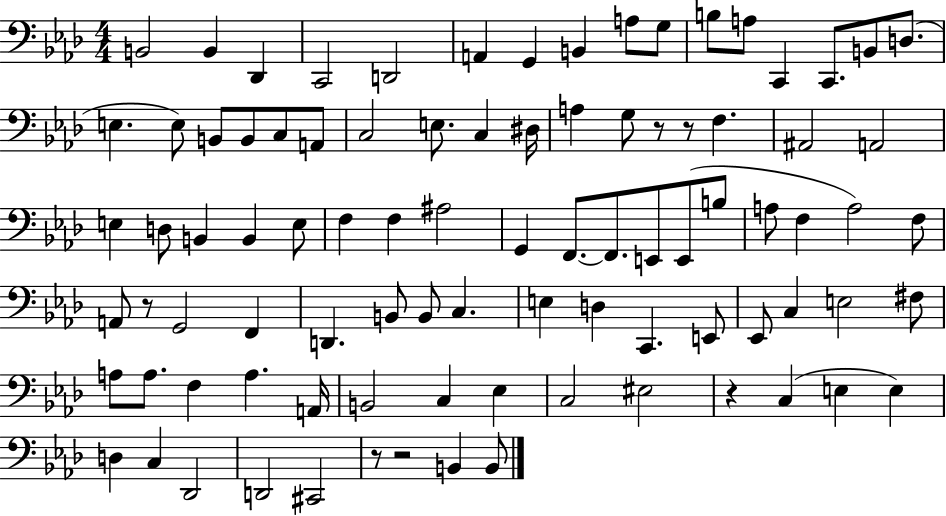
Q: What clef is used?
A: bass